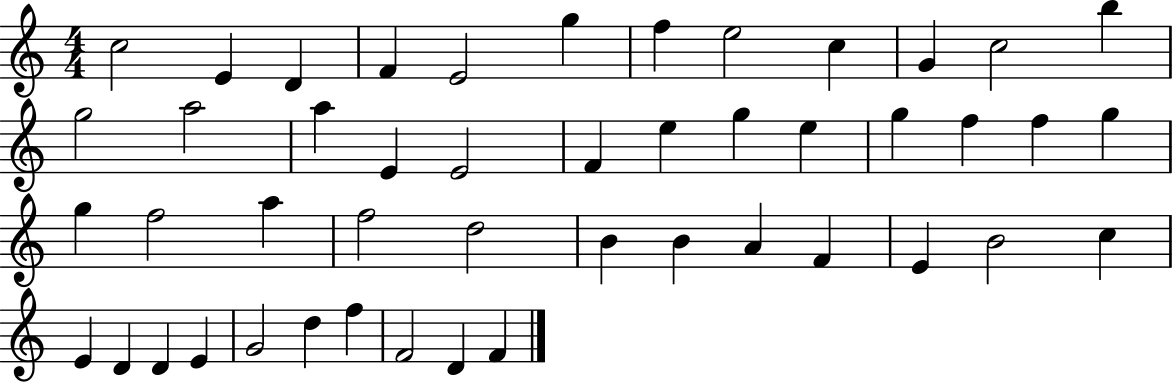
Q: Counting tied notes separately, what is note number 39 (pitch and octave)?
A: D4